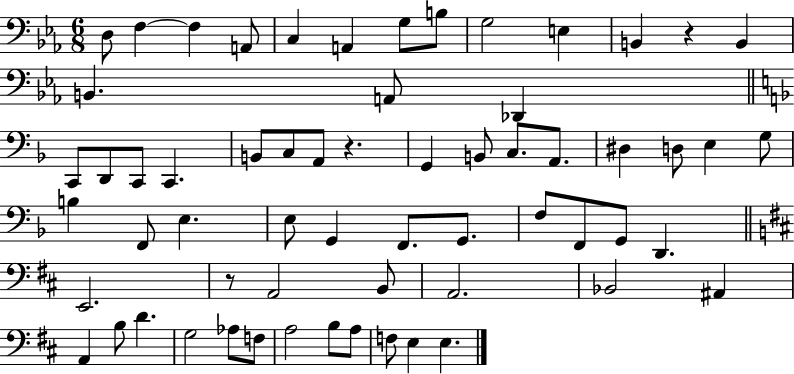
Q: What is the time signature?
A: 6/8